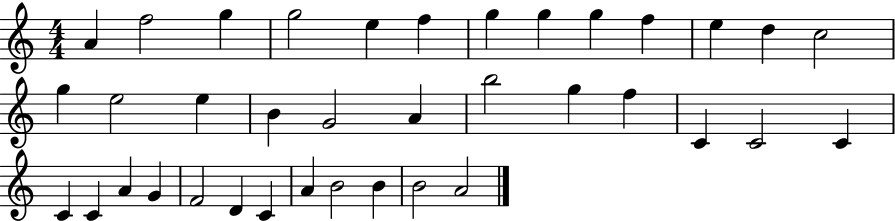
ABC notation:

X:1
T:
M:4/4
L:1/8
K:C
A2 f4 g2 | g4 e2 f2 | g2 g2 g2 f2 | e2 d2 c4 |
g2 e4 e2 | B2 G4 A2 | b4 g2 f2 | C2 C4 C2 |
C2 C2 A2 G2 | F4 D2 C2 | A2 B4 B2 | B4 A4 |]